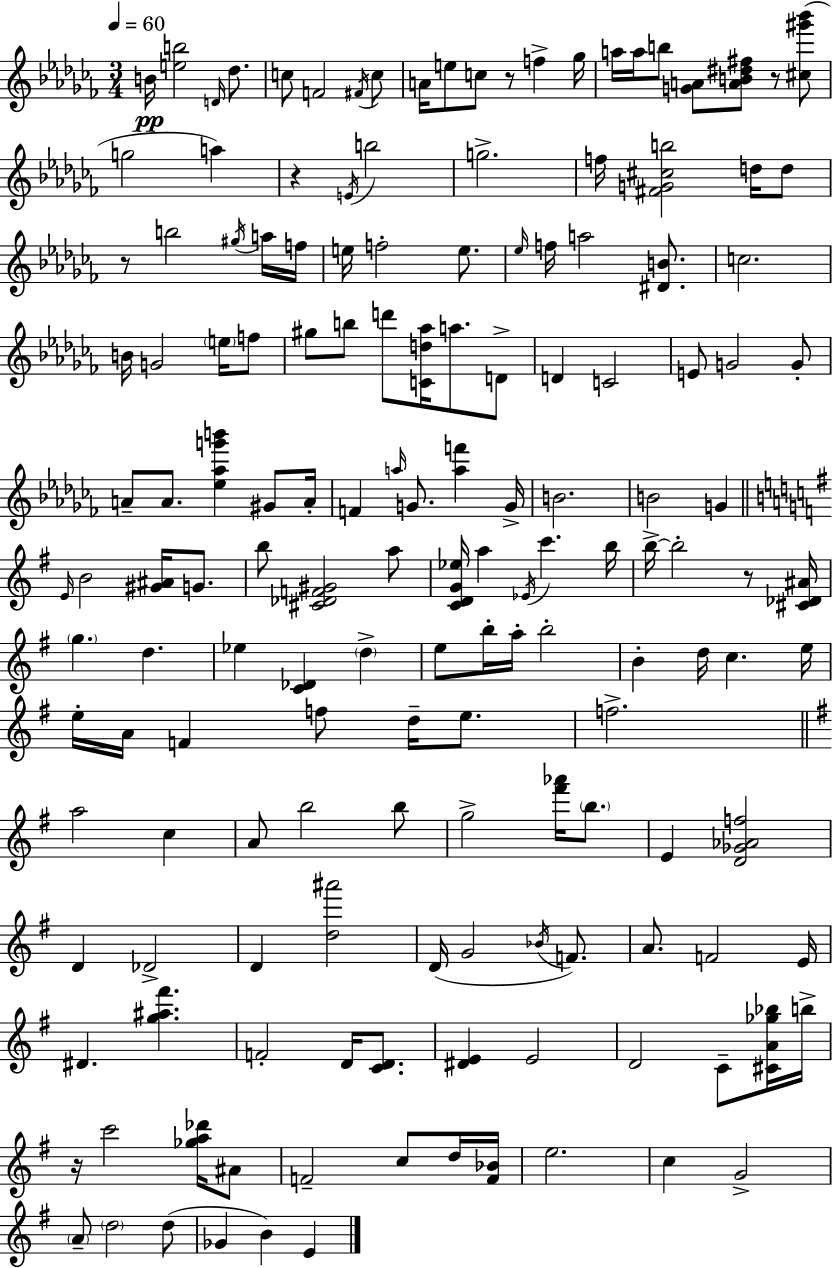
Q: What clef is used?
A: treble